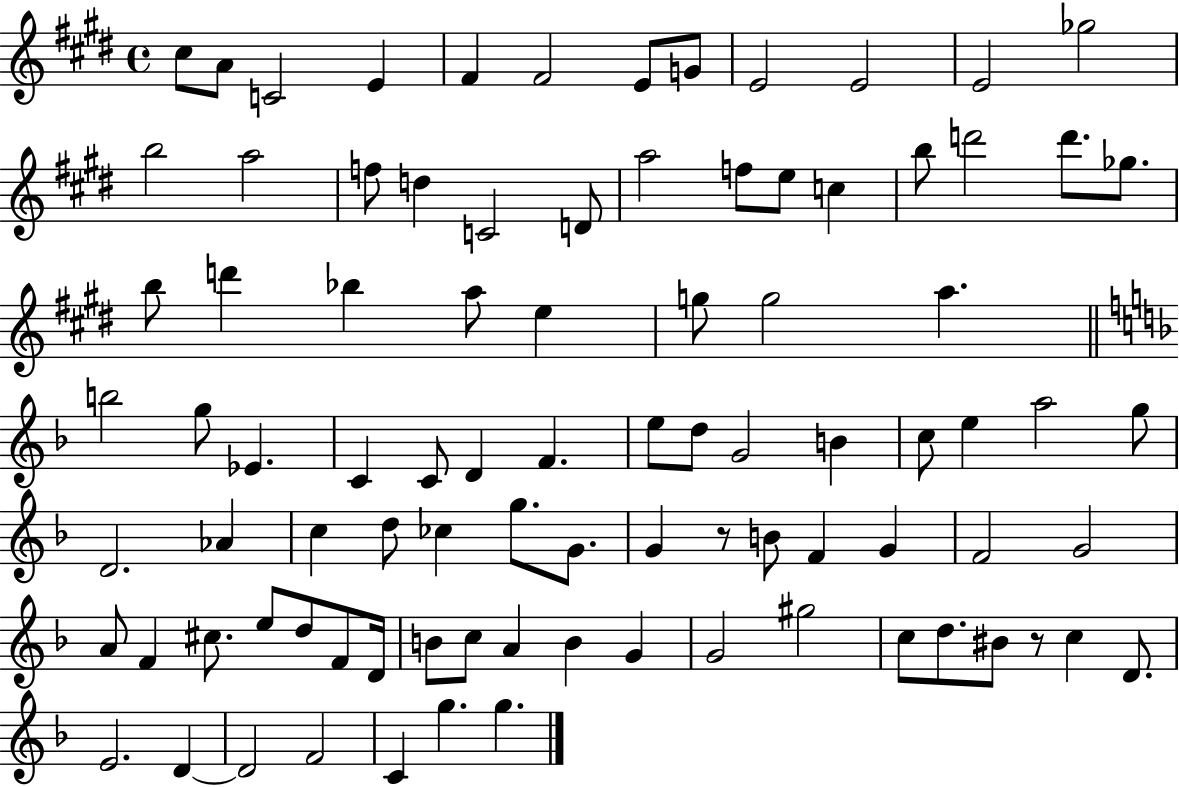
X:1
T:
M:C
L:1/8
K:E
c A =C4 E2 | F2 F4 E =G | E4 E4 | E4 _g4 |
b4 a4 | =f =d2 =C4 =D | a4 =f e =c2 | b =d'4 =d'3/2 _g3/2 |
b =d'2 _b2 a e2 | =g =g4 a3 ||
K:F
=b4 g _E3 | C2 C D2 F3 | e d G4 =B2 | c e2 a4 g |
D6 _A2 | c2 d _c2 g3/2 G3/2 | G2 z =B F2 G2 | F4 G4 |
A F2 ^c3/2 e d F D/2 | =B c A2 =B2 G2 | G4 ^g4 | c d3/2 ^B z c2 D3/2 |
E6 D2- | D4 F4 | C2 g3 g3 |]